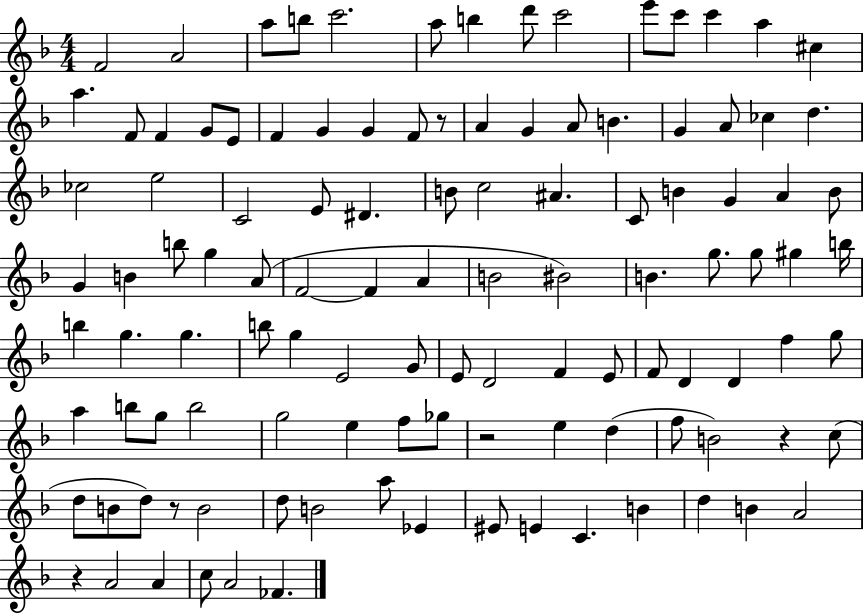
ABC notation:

X:1
T:
M:4/4
L:1/8
K:F
F4 A4 | a =b c'6 | a =b2 d' c'4 | e' c' c'2 a2 ^c2 |
a3 F F2 G E | F2 G2 G2 F z | A2 G2 A =B3 | G2 A _c2 d3 |
_c4 e4 | C4 E ^D3 | =B c4 ^A3 | C =B2 G2 A2 =B |
G2 =B2 =b g2 (A | F4- F2 A2 | =B4 ^B4) | =B3 g3/2 g ^g2 =b/2 |
=b2 g3 g3 | =b g2 E4 G | E D4 F2 E | F D2 D2 f2 g |
a2 =b g =b4 | g4 e2 f _g | z4 e2 (d2 | f =B4) z2 (c |
d =B d) z =B4 | d =B4 a _E2 | ^E =E2 C3 =B2 | d2 =B2 A4 |
z2 A4 A2 | c A4 _F3 |]